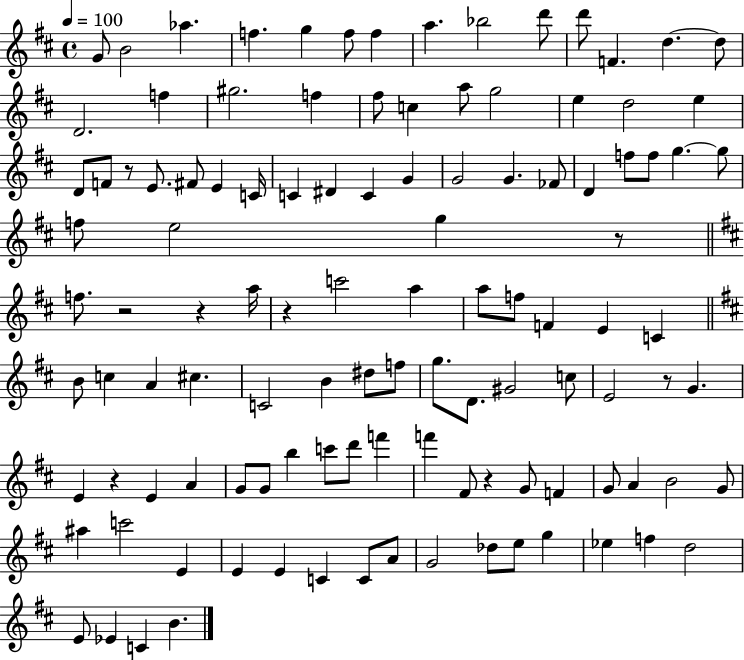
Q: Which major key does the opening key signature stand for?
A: D major